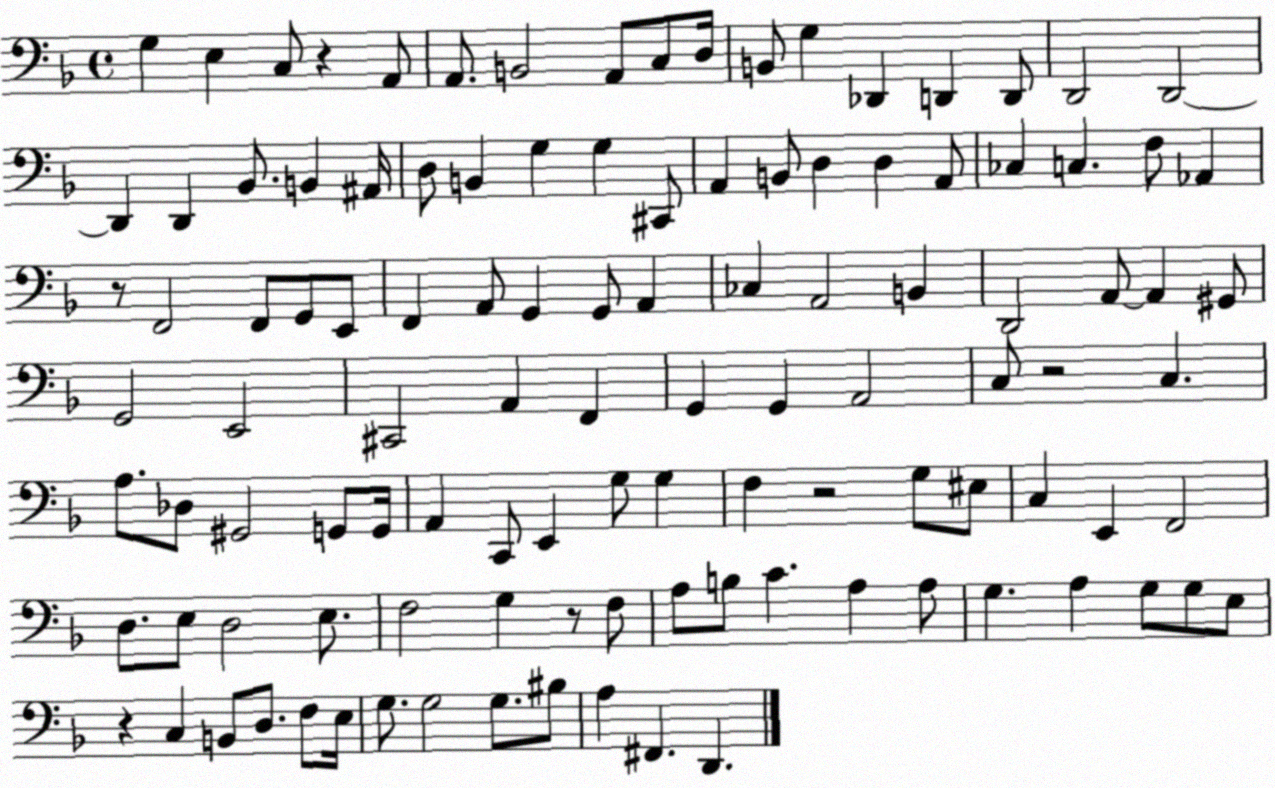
X:1
T:
M:C
L:1/8
K:F clef=bass
G,2 E,2 C, z2 A,, | A,,3/2 =B,,4 A,, C, D,/2 | =B,, G,2 _D,,2 =D,,2 =D,, | D,,4 D,,4- |
D,,2 D,,2 B,,3/2 =B,,2 ^A,,/2 | D, =B,,2 G,2 G,2 ^C,, | A,,2 =B,, D,2 D,2 A,, | _C,2 =C,3 F, _A,,2 |
z F,,4 F,, G,, E,, | F,,2 A,, G,,2 G,, A,,2 | _C,2 A,,4 =B,,2 | D,,4 A,,- A,,2 ^G,, |
G,,4 E,,4 | ^C,,4 A,,2 F,,2 | G,,2 G,,2 A,,4 | C, z4 C,3 |
A,3/2 _D, ^G,,4 =G,, =G,,/2 | A,,2 C,, E,,2 G, G,2 | F,2 z4 G, ^E, | C,2 E,,2 F,,4 |
D,3/2 E, D,4 E,3/2 | F,4 G,2 z F, | A, =B, C3 A,2 A, | G,3 A,2 G, G, E, |
z2 C,2 =B,, D,3/2 F, E,/2 | G,3/2 G,4 G,3/2 ^B, | A,2 ^F,,3 D,,3 |]